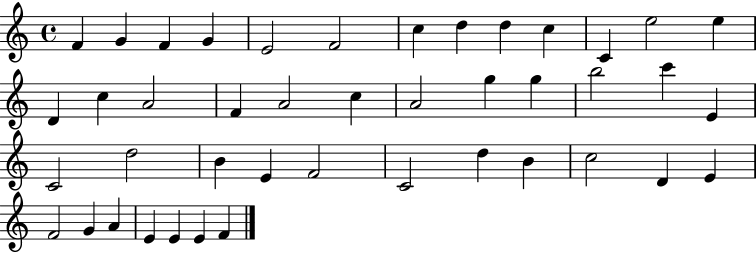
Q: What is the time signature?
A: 4/4